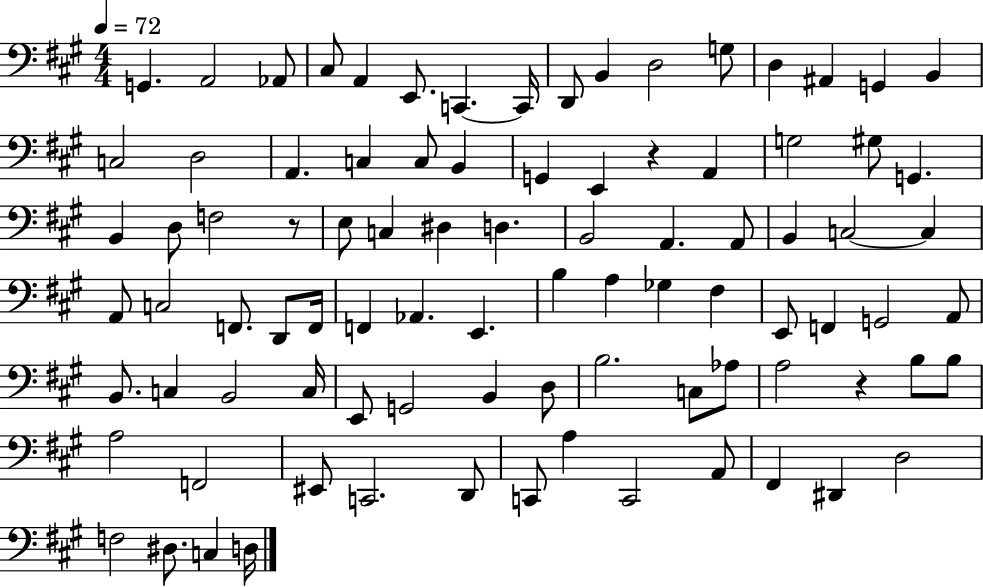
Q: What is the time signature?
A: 4/4